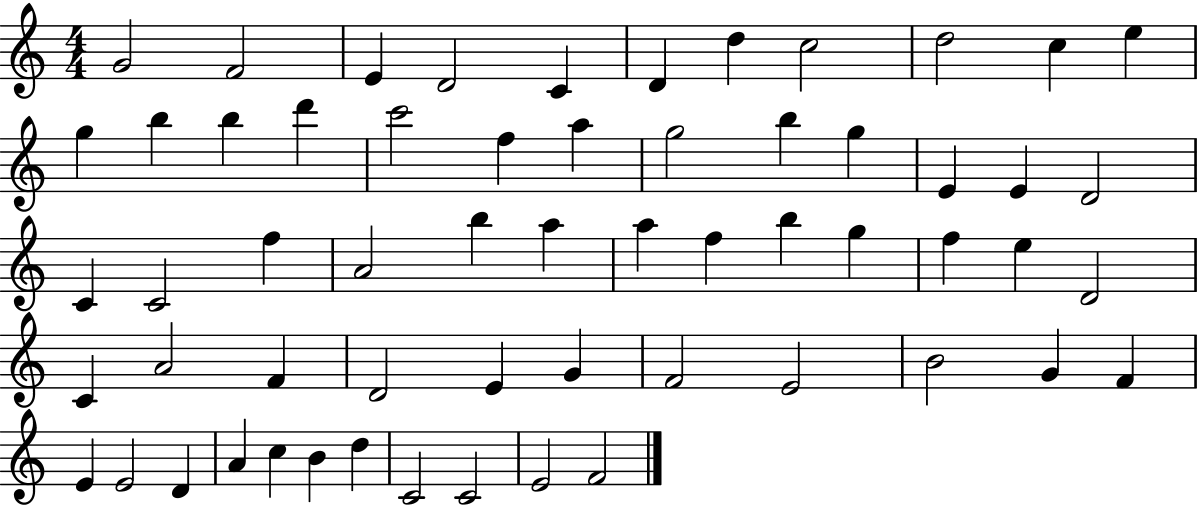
G4/h F4/h E4/q D4/h C4/q D4/q D5/q C5/h D5/h C5/q E5/q G5/q B5/q B5/q D6/q C6/h F5/q A5/q G5/h B5/q G5/q E4/q E4/q D4/h C4/q C4/h F5/q A4/h B5/q A5/q A5/q F5/q B5/q G5/q F5/q E5/q D4/h C4/q A4/h F4/q D4/h E4/q G4/q F4/h E4/h B4/h G4/q F4/q E4/q E4/h D4/q A4/q C5/q B4/q D5/q C4/h C4/h E4/h F4/h